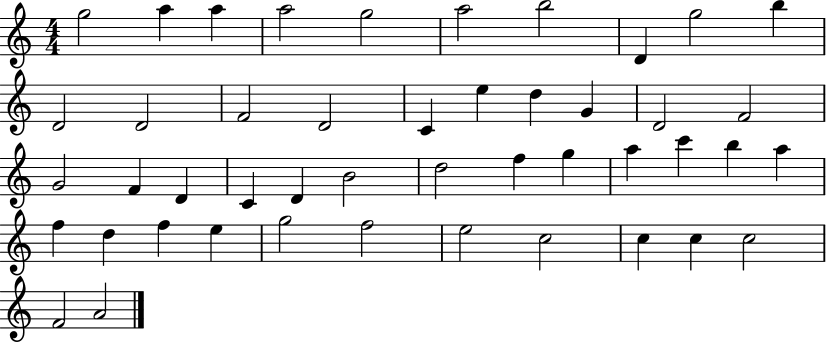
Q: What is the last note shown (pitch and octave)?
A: A4